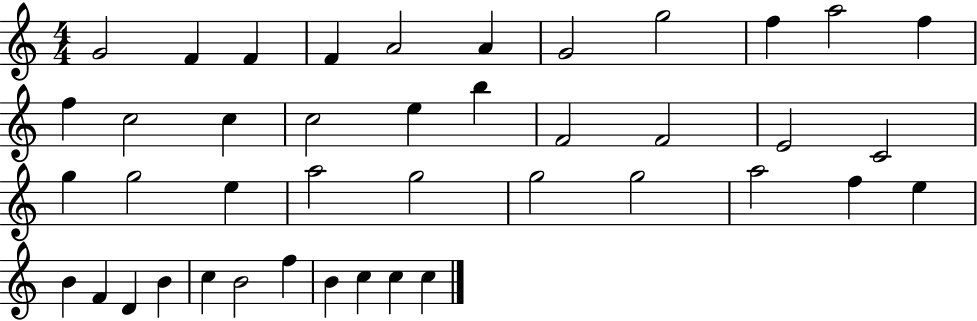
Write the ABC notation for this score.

X:1
T:
M:4/4
L:1/8
K:C
G4 F2 F2 | F2 A4 A2 | G4 g4 | f2 a4 f2 |
f2 c4 c2 | c4 e2 b2 | F4 F4 | E4 C4 |
g2 g4 e2 | a4 g4 | g4 g4 | a4 f2 e2 |
B2 F2 D2 B2 | c2 B4 f2 | B2 c2 c2 c2 |]